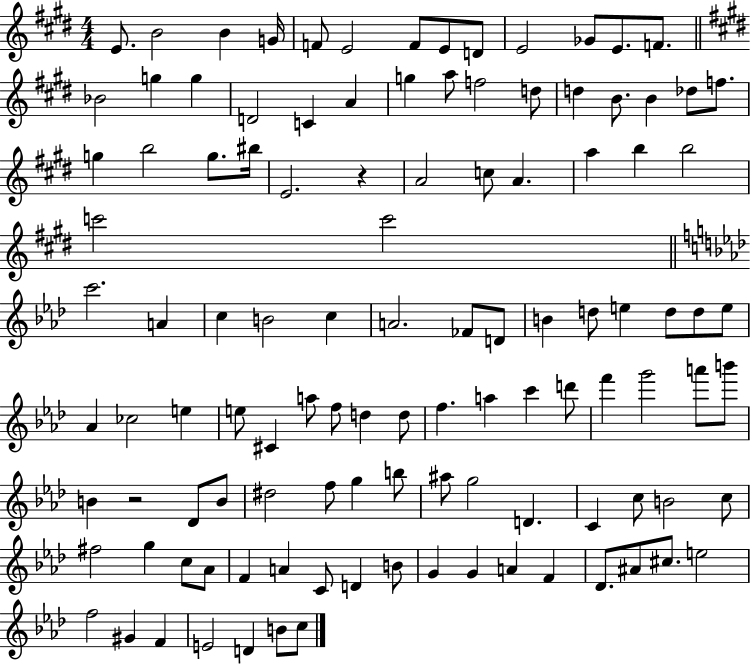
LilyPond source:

{
  \clef treble
  \numericTimeSignature
  \time 4/4
  \key e \major
  e'8. b'2 b'4 g'16 | f'8 e'2 f'8 e'8 d'8 | e'2 ges'8 e'8. f'8. | \bar "||" \break \key e \major bes'2 g''4 g''4 | d'2 c'4 a'4 | g''4 a''8 f''2 d''8 | d''4 b'8. b'4 des''8 f''8. | \break g''4 b''2 g''8. bis''16 | e'2. r4 | a'2 c''8 a'4. | a''4 b''4 b''2 | \break c'''2 c'''2 | \bar "||" \break \key aes \major c'''2. a'4 | c''4 b'2 c''4 | a'2. fes'8 d'8 | b'4 d''8 e''4 d''8 d''8 e''8 | \break aes'4 ces''2 e''4 | e''8 cis'4 a''8 f''8 d''4 d''8 | f''4. a''4 c'''4 d'''8 | f'''4 g'''2 a'''8 b'''8 | \break b'4 r2 des'8 b'8 | dis''2 f''8 g''4 b''8 | ais''8 g''2 d'4. | c'4 c''8 b'2 c''8 | \break fis''2 g''4 c''8 aes'8 | f'4 a'4 c'8 d'4 b'8 | g'4 g'4 a'4 f'4 | des'8. ais'8 cis''8. e''2 | \break f''2 gis'4 f'4 | e'2 d'4 b'8 c''8 | \bar "|."
}